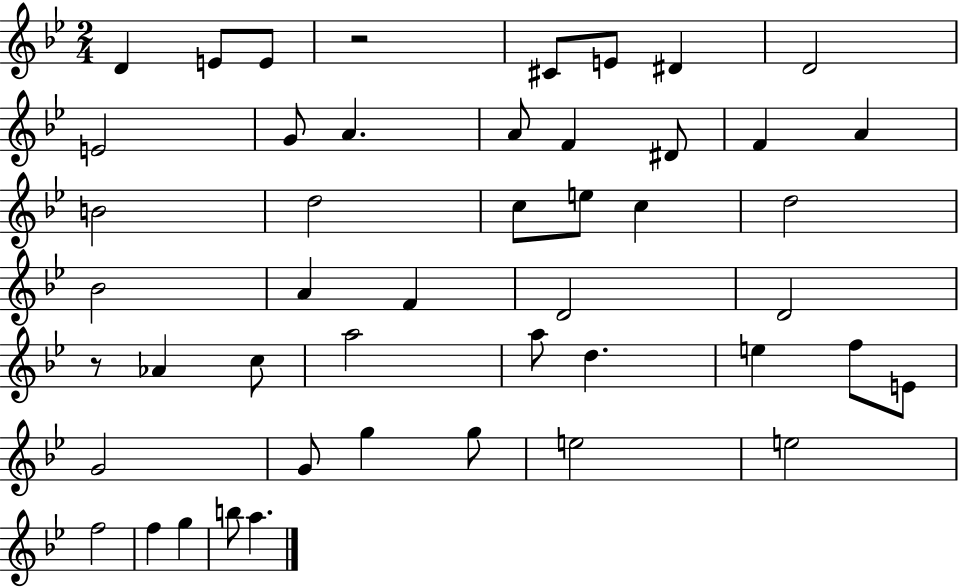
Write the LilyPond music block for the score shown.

{
  \clef treble
  \numericTimeSignature
  \time 2/4
  \key bes \major
  d'4 e'8 e'8 | r2 | cis'8 e'8 dis'4 | d'2 | \break e'2 | g'8 a'4. | a'8 f'4 dis'8 | f'4 a'4 | \break b'2 | d''2 | c''8 e''8 c''4 | d''2 | \break bes'2 | a'4 f'4 | d'2 | d'2 | \break r8 aes'4 c''8 | a''2 | a''8 d''4. | e''4 f''8 e'8 | \break g'2 | g'8 g''4 g''8 | e''2 | e''2 | \break f''2 | f''4 g''4 | b''8 a''4. | \bar "|."
}